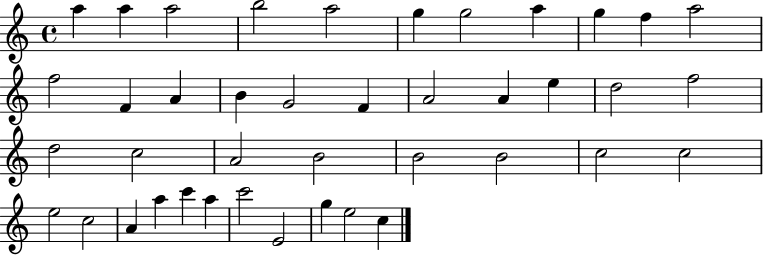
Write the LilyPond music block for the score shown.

{
  \clef treble
  \time 4/4
  \defaultTimeSignature
  \key c \major
  a''4 a''4 a''2 | b''2 a''2 | g''4 g''2 a''4 | g''4 f''4 a''2 | \break f''2 f'4 a'4 | b'4 g'2 f'4 | a'2 a'4 e''4 | d''2 f''2 | \break d''2 c''2 | a'2 b'2 | b'2 b'2 | c''2 c''2 | \break e''2 c''2 | a'4 a''4 c'''4 a''4 | c'''2 e'2 | g''4 e''2 c''4 | \break \bar "|."
}